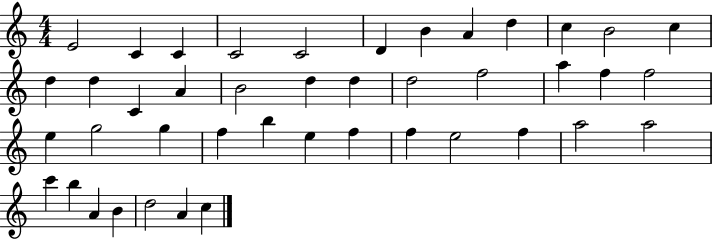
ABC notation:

X:1
T:
M:4/4
L:1/8
K:C
E4 C2 C2 | C4 C4 | D2 B2 A2 d2 | c2 B4 c2 |
d2 d2 C2 A2 | B4 d2 d2 | d4 f4 | a2 f2 f4 |
e2 g4 g2 | f2 b2 e2 f2 | f2 e4 f2 | a4 a4 |
c'2 b2 A2 B2 | d4 A2 c2 |]